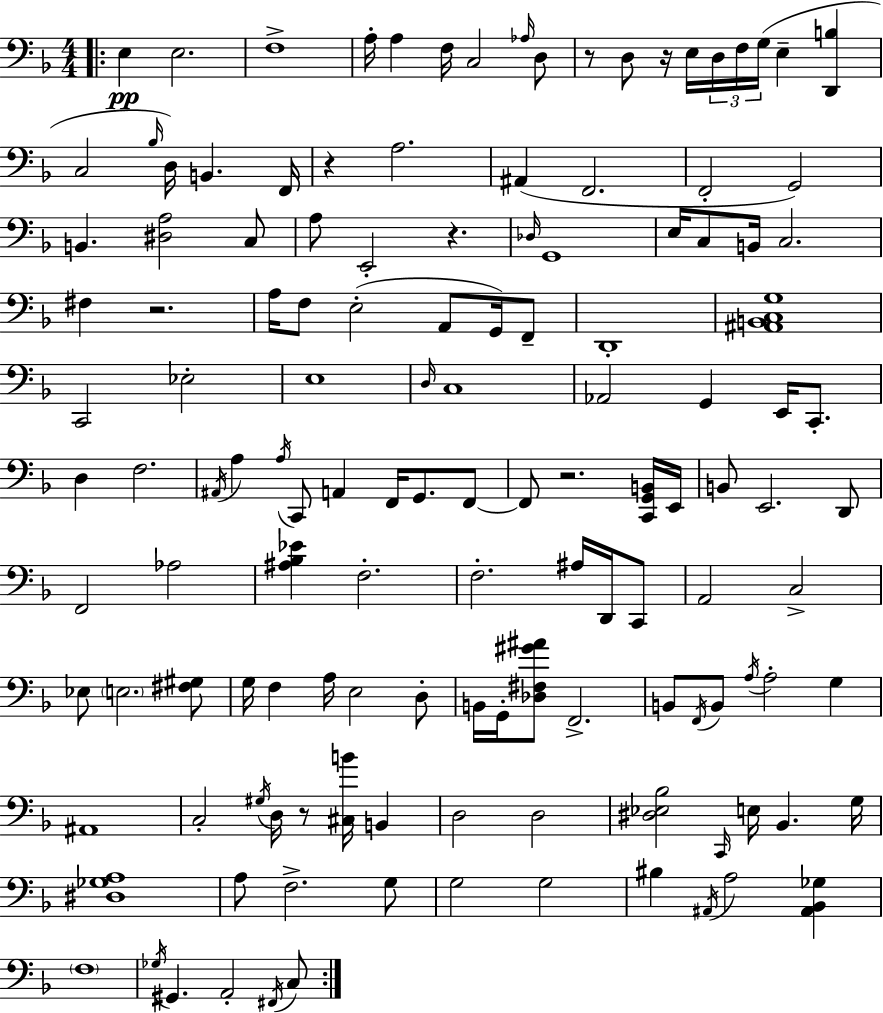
{
  \clef bass
  \numericTimeSignature
  \time 4/4
  \key d \minor
  \repeat volta 2 { \bar ".|:" e4\pp e2. | f1-> | a16-. a4 f16 c2 \grace { aes16 } d8 | r8 d8 r16 e16 \tuplet 3/2 { d16 f16 g16( } e4-- <d, b>4 | \break c2 \grace { bes16 }) d16 b,4. f,16 | r4 a2. | ais,4( f,2. | f,2-. g,2) | \break b,4. <dis a>2 c8 | a8 e,2-. r4. | \grace { des16 } g,1 | e16 c8 b,16 c2. | \break fis4 r2. | a16 f8 e2-.( a,8 g,16) f,8-- | d,1-. | <ais, b, c g>1 | \break c,2 ees2-. | e1 | \grace { d16 } c1 | aes,2 g,4 e,16 c,8.-. | \break d4 f2. | \acciaccatura { ais,16 } a4 \acciaccatura { a16 } c,8 a,4 f,16 g,8. f,8~ | f,8 r2. <c, g, b,>16 e,16 | b,8 e,2. d,8 | \break f,2 aes2 | <ais bes ees'>4 f2.-. | f2.-. ais16 d,16 c,8 | a,2 c2-> | \break ees8 \parenthesize e2. <fis gis>8 | g16 f4 a16 e2 d8-. | b,16 g,16-. <des fis gis' ais'>8 f,2.-> | b,8 \acciaccatura { f,16 } b,8 \acciaccatura { a16 } a2-. g4 | \break ais,1 | c2-. \acciaccatura { gis16 } d16 r8 <cis b'>16 b,4 | d2 d2 | <dis ees bes>2 \grace { c,16 } e16 bes,4. g16 | \break <dis ges a>1 | a8 f2.-> g8 | g2 g2 | bis4 \acciaccatura { ais,16 } a2 <ais, bes, ges>4 | \break \parenthesize f1 | \acciaccatura { ges16 } gis,4. a,2-. \acciaccatura { fis,16 } c8 | }
}